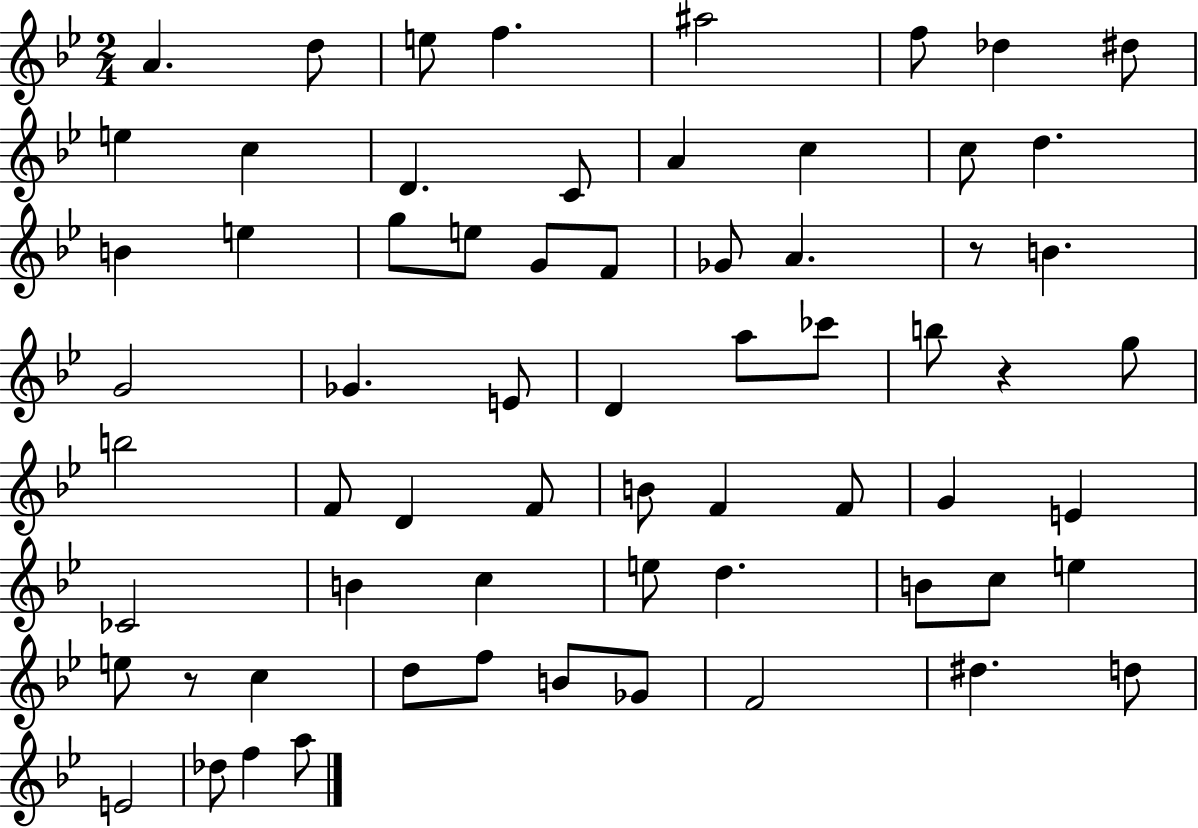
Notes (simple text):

A4/q. D5/e E5/e F5/q. A#5/h F5/e Db5/q D#5/e E5/q C5/q D4/q. C4/e A4/q C5/q C5/e D5/q. B4/q E5/q G5/e E5/e G4/e F4/e Gb4/e A4/q. R/e B4/q. G4/h Gb4/q. E4/e D4/q A5/e Cb6/e B5/e R/q G5/e B5/h F4/e D4/q F4/e B4/e F4/q F4/e G4/q E4/q Cb4/h B4/q C5/q E5/e D5/q. B4/e C5/e E5/q E5/e R/e C5/q D5/e F5/e B4/e Gb4/e F4/h D#5/q. D5/e E4/h Db5/e F5/q A5/e